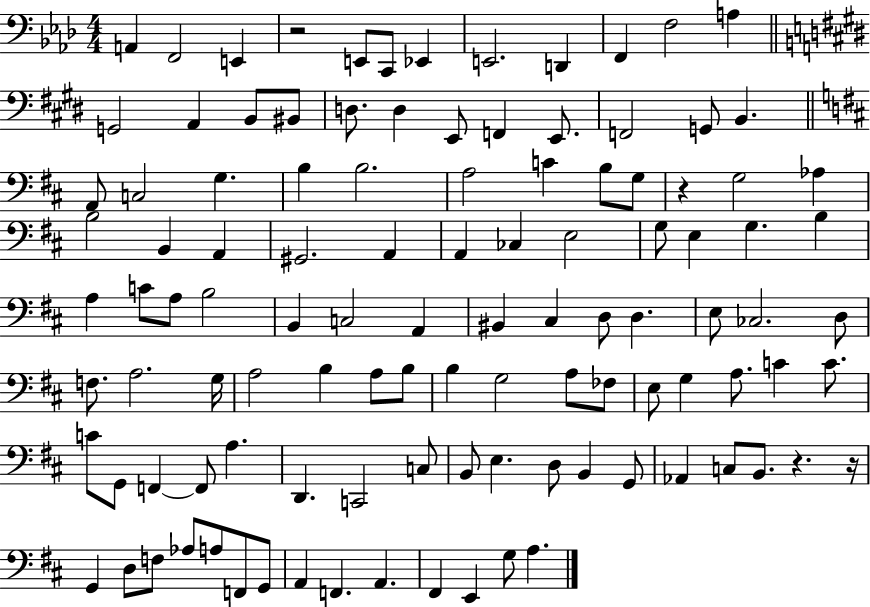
{
  \clef bass
  \numericTimeSignature
  \time 4/4
  \key aes \major
  a,4 f,2 e,4 | r2 e,8 c,8 ees,4 | e,2. d,4 | f,4 f2 a4 | \break \bar "||" \break \key e \major g,2 a,4 b,8 bis,8 | d8. d4 e,8 f,4 e,8. | f,2 g,8 b,4. | \bar "||" \break \key d \major a,8 c2 g4. | b4 b2. | a2 c'4 b8 g8 | r4 g2 aes4 | \break b2 b,4 a,4 | gis,2. a,4 | a,4 ces4 e2 | g8 e4 g4. b4 | \break a4 c'8 a8 b2 | b,4 c2 a,4 | bis,4 cis4 d8 d4. | e8 ces2. d8 | \break f8. a2. g16 | a2 b4 a8 b8 | b4 g2 a8 fes8 | e8 g4 a8. c'4 c'8. | \break c'8 g,8 f,4~ f,8 a4. | d,4. c,2 c8 | b,8 e4. d8 b,4 g,8 | aes,4 c8 b,8. r4. r16 | \break g,4 d8 f8 aes8 a8 f,8 g,8 | a,4 f,4. a,4. | fis,4 e,4 g8 a4. | \bar "|."
}